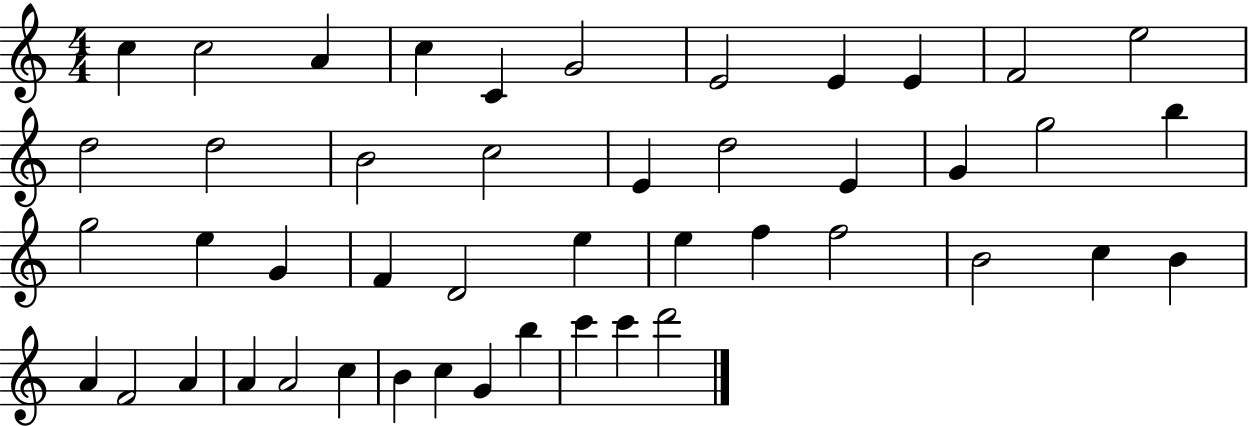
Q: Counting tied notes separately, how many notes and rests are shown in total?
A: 46